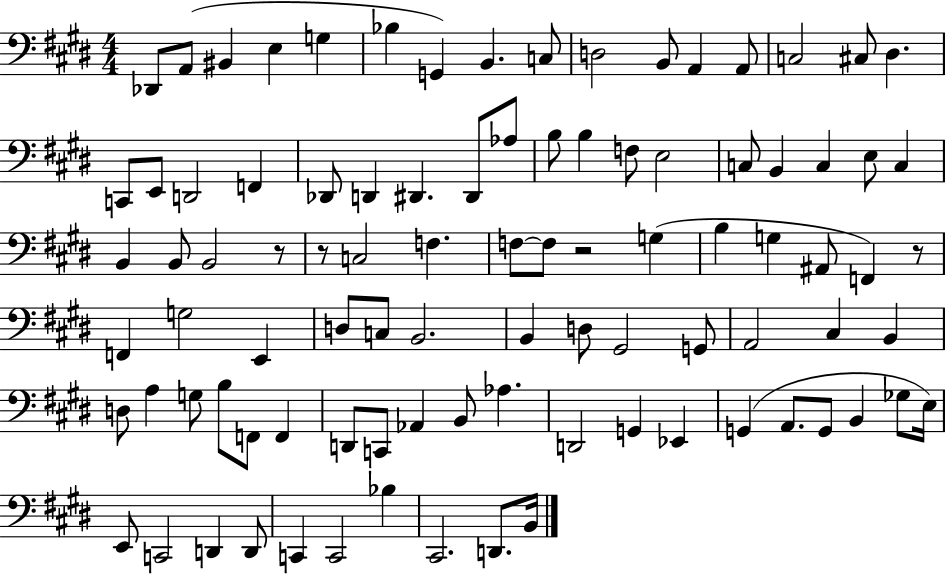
X:1
T:
M:4/4
L:1/8
K:E clef=bass
_D,, (A,, ^B,,2 E,2 =G,2 | _B,2 =G,,2) =B,,3 =C, | =D,4 B,, A,,2 A,, | =C,4 ^C, D,3 |
=C,, E,, =D,,4 =F,,2 | _D,, =D,,2 ^D,,3 ^D,, _A, | B, B,2 =F, E,4 | =C, B,,2 =C,2 E, =C,2 |
B,,2 B,, B,,4 z | z =C,4 =F,3 | =F,- =F, z4 (=G,2 | B,2 =G,2 ^A,, =F,,2) z |
=F,,2 =G,4 E,,2 | =D, =C, B,,6 | B,,2 =D, G,,4 =G,, | A,,4 C,2 B,,2 |
=D, A,2 =G, B, =F,, =F,,2 | =D,, =C,, _A,,2 B,, _A,3 | =D,,4 =G,,2 _E,,2 | (=G,,2 A,,3/2 =G,, B,,2 _G, E,/2) |
E,, =C,,4 =D,,2 =D,, | =C,,2 =C,,4 _B,2 | C,,6 =D,,3/2 B,,/2 |]